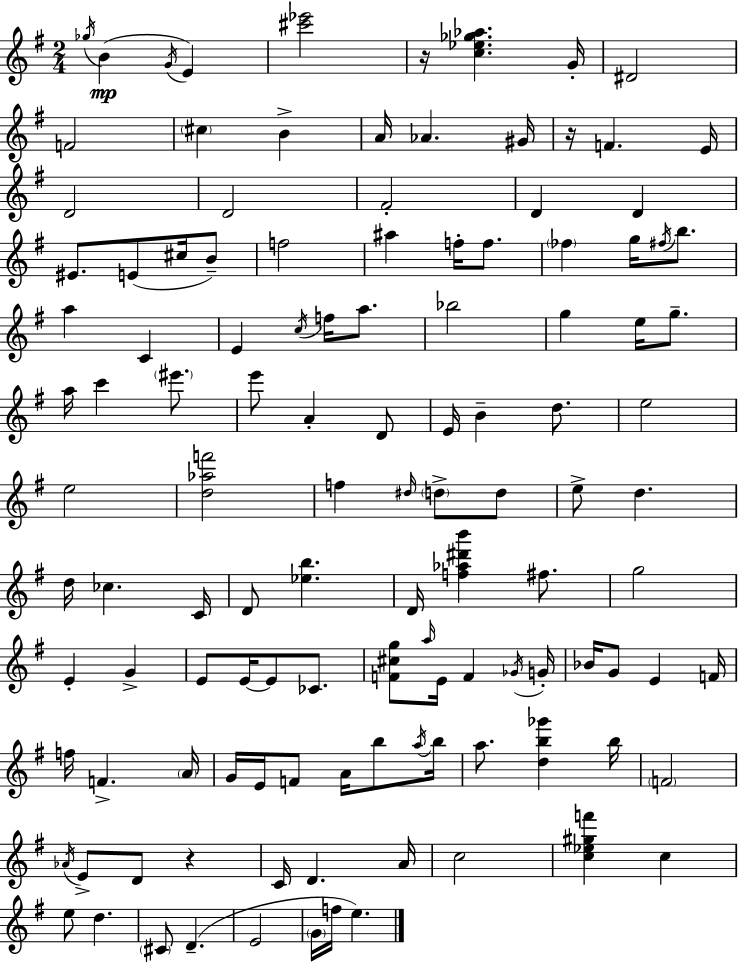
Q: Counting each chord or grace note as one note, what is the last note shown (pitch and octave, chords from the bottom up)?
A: E5